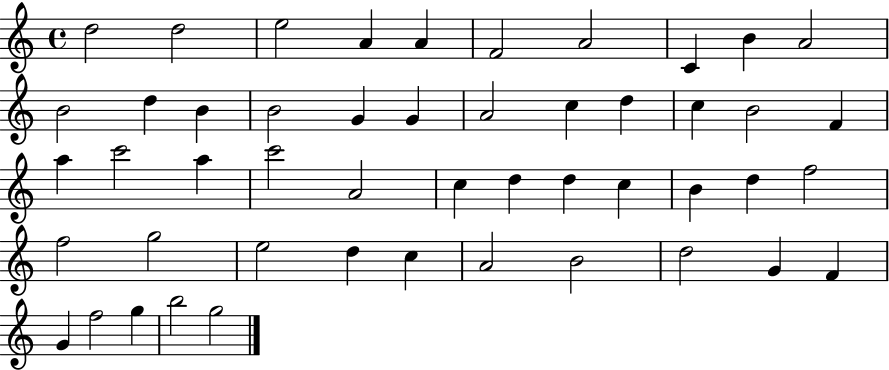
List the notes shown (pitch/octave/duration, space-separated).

D5/h D5/h E5/h A4/q A4/q F4/h A4/h C4/q B4/q A4/h B4/h D5/q B4/q B4/h G4/q G4/q A4/h C5/q D5/q C5/q B4/h F4/q A5/q C6/h A5/q C6/h A4/h C5/q D5/q D5/q C5/q B4/q D5/q F5/h F5/h G5/h E5/h D5/q C5/q A4/h B4/h D5/h G4/q F4/q G4/q F5/h G5/q B5/h G5/h